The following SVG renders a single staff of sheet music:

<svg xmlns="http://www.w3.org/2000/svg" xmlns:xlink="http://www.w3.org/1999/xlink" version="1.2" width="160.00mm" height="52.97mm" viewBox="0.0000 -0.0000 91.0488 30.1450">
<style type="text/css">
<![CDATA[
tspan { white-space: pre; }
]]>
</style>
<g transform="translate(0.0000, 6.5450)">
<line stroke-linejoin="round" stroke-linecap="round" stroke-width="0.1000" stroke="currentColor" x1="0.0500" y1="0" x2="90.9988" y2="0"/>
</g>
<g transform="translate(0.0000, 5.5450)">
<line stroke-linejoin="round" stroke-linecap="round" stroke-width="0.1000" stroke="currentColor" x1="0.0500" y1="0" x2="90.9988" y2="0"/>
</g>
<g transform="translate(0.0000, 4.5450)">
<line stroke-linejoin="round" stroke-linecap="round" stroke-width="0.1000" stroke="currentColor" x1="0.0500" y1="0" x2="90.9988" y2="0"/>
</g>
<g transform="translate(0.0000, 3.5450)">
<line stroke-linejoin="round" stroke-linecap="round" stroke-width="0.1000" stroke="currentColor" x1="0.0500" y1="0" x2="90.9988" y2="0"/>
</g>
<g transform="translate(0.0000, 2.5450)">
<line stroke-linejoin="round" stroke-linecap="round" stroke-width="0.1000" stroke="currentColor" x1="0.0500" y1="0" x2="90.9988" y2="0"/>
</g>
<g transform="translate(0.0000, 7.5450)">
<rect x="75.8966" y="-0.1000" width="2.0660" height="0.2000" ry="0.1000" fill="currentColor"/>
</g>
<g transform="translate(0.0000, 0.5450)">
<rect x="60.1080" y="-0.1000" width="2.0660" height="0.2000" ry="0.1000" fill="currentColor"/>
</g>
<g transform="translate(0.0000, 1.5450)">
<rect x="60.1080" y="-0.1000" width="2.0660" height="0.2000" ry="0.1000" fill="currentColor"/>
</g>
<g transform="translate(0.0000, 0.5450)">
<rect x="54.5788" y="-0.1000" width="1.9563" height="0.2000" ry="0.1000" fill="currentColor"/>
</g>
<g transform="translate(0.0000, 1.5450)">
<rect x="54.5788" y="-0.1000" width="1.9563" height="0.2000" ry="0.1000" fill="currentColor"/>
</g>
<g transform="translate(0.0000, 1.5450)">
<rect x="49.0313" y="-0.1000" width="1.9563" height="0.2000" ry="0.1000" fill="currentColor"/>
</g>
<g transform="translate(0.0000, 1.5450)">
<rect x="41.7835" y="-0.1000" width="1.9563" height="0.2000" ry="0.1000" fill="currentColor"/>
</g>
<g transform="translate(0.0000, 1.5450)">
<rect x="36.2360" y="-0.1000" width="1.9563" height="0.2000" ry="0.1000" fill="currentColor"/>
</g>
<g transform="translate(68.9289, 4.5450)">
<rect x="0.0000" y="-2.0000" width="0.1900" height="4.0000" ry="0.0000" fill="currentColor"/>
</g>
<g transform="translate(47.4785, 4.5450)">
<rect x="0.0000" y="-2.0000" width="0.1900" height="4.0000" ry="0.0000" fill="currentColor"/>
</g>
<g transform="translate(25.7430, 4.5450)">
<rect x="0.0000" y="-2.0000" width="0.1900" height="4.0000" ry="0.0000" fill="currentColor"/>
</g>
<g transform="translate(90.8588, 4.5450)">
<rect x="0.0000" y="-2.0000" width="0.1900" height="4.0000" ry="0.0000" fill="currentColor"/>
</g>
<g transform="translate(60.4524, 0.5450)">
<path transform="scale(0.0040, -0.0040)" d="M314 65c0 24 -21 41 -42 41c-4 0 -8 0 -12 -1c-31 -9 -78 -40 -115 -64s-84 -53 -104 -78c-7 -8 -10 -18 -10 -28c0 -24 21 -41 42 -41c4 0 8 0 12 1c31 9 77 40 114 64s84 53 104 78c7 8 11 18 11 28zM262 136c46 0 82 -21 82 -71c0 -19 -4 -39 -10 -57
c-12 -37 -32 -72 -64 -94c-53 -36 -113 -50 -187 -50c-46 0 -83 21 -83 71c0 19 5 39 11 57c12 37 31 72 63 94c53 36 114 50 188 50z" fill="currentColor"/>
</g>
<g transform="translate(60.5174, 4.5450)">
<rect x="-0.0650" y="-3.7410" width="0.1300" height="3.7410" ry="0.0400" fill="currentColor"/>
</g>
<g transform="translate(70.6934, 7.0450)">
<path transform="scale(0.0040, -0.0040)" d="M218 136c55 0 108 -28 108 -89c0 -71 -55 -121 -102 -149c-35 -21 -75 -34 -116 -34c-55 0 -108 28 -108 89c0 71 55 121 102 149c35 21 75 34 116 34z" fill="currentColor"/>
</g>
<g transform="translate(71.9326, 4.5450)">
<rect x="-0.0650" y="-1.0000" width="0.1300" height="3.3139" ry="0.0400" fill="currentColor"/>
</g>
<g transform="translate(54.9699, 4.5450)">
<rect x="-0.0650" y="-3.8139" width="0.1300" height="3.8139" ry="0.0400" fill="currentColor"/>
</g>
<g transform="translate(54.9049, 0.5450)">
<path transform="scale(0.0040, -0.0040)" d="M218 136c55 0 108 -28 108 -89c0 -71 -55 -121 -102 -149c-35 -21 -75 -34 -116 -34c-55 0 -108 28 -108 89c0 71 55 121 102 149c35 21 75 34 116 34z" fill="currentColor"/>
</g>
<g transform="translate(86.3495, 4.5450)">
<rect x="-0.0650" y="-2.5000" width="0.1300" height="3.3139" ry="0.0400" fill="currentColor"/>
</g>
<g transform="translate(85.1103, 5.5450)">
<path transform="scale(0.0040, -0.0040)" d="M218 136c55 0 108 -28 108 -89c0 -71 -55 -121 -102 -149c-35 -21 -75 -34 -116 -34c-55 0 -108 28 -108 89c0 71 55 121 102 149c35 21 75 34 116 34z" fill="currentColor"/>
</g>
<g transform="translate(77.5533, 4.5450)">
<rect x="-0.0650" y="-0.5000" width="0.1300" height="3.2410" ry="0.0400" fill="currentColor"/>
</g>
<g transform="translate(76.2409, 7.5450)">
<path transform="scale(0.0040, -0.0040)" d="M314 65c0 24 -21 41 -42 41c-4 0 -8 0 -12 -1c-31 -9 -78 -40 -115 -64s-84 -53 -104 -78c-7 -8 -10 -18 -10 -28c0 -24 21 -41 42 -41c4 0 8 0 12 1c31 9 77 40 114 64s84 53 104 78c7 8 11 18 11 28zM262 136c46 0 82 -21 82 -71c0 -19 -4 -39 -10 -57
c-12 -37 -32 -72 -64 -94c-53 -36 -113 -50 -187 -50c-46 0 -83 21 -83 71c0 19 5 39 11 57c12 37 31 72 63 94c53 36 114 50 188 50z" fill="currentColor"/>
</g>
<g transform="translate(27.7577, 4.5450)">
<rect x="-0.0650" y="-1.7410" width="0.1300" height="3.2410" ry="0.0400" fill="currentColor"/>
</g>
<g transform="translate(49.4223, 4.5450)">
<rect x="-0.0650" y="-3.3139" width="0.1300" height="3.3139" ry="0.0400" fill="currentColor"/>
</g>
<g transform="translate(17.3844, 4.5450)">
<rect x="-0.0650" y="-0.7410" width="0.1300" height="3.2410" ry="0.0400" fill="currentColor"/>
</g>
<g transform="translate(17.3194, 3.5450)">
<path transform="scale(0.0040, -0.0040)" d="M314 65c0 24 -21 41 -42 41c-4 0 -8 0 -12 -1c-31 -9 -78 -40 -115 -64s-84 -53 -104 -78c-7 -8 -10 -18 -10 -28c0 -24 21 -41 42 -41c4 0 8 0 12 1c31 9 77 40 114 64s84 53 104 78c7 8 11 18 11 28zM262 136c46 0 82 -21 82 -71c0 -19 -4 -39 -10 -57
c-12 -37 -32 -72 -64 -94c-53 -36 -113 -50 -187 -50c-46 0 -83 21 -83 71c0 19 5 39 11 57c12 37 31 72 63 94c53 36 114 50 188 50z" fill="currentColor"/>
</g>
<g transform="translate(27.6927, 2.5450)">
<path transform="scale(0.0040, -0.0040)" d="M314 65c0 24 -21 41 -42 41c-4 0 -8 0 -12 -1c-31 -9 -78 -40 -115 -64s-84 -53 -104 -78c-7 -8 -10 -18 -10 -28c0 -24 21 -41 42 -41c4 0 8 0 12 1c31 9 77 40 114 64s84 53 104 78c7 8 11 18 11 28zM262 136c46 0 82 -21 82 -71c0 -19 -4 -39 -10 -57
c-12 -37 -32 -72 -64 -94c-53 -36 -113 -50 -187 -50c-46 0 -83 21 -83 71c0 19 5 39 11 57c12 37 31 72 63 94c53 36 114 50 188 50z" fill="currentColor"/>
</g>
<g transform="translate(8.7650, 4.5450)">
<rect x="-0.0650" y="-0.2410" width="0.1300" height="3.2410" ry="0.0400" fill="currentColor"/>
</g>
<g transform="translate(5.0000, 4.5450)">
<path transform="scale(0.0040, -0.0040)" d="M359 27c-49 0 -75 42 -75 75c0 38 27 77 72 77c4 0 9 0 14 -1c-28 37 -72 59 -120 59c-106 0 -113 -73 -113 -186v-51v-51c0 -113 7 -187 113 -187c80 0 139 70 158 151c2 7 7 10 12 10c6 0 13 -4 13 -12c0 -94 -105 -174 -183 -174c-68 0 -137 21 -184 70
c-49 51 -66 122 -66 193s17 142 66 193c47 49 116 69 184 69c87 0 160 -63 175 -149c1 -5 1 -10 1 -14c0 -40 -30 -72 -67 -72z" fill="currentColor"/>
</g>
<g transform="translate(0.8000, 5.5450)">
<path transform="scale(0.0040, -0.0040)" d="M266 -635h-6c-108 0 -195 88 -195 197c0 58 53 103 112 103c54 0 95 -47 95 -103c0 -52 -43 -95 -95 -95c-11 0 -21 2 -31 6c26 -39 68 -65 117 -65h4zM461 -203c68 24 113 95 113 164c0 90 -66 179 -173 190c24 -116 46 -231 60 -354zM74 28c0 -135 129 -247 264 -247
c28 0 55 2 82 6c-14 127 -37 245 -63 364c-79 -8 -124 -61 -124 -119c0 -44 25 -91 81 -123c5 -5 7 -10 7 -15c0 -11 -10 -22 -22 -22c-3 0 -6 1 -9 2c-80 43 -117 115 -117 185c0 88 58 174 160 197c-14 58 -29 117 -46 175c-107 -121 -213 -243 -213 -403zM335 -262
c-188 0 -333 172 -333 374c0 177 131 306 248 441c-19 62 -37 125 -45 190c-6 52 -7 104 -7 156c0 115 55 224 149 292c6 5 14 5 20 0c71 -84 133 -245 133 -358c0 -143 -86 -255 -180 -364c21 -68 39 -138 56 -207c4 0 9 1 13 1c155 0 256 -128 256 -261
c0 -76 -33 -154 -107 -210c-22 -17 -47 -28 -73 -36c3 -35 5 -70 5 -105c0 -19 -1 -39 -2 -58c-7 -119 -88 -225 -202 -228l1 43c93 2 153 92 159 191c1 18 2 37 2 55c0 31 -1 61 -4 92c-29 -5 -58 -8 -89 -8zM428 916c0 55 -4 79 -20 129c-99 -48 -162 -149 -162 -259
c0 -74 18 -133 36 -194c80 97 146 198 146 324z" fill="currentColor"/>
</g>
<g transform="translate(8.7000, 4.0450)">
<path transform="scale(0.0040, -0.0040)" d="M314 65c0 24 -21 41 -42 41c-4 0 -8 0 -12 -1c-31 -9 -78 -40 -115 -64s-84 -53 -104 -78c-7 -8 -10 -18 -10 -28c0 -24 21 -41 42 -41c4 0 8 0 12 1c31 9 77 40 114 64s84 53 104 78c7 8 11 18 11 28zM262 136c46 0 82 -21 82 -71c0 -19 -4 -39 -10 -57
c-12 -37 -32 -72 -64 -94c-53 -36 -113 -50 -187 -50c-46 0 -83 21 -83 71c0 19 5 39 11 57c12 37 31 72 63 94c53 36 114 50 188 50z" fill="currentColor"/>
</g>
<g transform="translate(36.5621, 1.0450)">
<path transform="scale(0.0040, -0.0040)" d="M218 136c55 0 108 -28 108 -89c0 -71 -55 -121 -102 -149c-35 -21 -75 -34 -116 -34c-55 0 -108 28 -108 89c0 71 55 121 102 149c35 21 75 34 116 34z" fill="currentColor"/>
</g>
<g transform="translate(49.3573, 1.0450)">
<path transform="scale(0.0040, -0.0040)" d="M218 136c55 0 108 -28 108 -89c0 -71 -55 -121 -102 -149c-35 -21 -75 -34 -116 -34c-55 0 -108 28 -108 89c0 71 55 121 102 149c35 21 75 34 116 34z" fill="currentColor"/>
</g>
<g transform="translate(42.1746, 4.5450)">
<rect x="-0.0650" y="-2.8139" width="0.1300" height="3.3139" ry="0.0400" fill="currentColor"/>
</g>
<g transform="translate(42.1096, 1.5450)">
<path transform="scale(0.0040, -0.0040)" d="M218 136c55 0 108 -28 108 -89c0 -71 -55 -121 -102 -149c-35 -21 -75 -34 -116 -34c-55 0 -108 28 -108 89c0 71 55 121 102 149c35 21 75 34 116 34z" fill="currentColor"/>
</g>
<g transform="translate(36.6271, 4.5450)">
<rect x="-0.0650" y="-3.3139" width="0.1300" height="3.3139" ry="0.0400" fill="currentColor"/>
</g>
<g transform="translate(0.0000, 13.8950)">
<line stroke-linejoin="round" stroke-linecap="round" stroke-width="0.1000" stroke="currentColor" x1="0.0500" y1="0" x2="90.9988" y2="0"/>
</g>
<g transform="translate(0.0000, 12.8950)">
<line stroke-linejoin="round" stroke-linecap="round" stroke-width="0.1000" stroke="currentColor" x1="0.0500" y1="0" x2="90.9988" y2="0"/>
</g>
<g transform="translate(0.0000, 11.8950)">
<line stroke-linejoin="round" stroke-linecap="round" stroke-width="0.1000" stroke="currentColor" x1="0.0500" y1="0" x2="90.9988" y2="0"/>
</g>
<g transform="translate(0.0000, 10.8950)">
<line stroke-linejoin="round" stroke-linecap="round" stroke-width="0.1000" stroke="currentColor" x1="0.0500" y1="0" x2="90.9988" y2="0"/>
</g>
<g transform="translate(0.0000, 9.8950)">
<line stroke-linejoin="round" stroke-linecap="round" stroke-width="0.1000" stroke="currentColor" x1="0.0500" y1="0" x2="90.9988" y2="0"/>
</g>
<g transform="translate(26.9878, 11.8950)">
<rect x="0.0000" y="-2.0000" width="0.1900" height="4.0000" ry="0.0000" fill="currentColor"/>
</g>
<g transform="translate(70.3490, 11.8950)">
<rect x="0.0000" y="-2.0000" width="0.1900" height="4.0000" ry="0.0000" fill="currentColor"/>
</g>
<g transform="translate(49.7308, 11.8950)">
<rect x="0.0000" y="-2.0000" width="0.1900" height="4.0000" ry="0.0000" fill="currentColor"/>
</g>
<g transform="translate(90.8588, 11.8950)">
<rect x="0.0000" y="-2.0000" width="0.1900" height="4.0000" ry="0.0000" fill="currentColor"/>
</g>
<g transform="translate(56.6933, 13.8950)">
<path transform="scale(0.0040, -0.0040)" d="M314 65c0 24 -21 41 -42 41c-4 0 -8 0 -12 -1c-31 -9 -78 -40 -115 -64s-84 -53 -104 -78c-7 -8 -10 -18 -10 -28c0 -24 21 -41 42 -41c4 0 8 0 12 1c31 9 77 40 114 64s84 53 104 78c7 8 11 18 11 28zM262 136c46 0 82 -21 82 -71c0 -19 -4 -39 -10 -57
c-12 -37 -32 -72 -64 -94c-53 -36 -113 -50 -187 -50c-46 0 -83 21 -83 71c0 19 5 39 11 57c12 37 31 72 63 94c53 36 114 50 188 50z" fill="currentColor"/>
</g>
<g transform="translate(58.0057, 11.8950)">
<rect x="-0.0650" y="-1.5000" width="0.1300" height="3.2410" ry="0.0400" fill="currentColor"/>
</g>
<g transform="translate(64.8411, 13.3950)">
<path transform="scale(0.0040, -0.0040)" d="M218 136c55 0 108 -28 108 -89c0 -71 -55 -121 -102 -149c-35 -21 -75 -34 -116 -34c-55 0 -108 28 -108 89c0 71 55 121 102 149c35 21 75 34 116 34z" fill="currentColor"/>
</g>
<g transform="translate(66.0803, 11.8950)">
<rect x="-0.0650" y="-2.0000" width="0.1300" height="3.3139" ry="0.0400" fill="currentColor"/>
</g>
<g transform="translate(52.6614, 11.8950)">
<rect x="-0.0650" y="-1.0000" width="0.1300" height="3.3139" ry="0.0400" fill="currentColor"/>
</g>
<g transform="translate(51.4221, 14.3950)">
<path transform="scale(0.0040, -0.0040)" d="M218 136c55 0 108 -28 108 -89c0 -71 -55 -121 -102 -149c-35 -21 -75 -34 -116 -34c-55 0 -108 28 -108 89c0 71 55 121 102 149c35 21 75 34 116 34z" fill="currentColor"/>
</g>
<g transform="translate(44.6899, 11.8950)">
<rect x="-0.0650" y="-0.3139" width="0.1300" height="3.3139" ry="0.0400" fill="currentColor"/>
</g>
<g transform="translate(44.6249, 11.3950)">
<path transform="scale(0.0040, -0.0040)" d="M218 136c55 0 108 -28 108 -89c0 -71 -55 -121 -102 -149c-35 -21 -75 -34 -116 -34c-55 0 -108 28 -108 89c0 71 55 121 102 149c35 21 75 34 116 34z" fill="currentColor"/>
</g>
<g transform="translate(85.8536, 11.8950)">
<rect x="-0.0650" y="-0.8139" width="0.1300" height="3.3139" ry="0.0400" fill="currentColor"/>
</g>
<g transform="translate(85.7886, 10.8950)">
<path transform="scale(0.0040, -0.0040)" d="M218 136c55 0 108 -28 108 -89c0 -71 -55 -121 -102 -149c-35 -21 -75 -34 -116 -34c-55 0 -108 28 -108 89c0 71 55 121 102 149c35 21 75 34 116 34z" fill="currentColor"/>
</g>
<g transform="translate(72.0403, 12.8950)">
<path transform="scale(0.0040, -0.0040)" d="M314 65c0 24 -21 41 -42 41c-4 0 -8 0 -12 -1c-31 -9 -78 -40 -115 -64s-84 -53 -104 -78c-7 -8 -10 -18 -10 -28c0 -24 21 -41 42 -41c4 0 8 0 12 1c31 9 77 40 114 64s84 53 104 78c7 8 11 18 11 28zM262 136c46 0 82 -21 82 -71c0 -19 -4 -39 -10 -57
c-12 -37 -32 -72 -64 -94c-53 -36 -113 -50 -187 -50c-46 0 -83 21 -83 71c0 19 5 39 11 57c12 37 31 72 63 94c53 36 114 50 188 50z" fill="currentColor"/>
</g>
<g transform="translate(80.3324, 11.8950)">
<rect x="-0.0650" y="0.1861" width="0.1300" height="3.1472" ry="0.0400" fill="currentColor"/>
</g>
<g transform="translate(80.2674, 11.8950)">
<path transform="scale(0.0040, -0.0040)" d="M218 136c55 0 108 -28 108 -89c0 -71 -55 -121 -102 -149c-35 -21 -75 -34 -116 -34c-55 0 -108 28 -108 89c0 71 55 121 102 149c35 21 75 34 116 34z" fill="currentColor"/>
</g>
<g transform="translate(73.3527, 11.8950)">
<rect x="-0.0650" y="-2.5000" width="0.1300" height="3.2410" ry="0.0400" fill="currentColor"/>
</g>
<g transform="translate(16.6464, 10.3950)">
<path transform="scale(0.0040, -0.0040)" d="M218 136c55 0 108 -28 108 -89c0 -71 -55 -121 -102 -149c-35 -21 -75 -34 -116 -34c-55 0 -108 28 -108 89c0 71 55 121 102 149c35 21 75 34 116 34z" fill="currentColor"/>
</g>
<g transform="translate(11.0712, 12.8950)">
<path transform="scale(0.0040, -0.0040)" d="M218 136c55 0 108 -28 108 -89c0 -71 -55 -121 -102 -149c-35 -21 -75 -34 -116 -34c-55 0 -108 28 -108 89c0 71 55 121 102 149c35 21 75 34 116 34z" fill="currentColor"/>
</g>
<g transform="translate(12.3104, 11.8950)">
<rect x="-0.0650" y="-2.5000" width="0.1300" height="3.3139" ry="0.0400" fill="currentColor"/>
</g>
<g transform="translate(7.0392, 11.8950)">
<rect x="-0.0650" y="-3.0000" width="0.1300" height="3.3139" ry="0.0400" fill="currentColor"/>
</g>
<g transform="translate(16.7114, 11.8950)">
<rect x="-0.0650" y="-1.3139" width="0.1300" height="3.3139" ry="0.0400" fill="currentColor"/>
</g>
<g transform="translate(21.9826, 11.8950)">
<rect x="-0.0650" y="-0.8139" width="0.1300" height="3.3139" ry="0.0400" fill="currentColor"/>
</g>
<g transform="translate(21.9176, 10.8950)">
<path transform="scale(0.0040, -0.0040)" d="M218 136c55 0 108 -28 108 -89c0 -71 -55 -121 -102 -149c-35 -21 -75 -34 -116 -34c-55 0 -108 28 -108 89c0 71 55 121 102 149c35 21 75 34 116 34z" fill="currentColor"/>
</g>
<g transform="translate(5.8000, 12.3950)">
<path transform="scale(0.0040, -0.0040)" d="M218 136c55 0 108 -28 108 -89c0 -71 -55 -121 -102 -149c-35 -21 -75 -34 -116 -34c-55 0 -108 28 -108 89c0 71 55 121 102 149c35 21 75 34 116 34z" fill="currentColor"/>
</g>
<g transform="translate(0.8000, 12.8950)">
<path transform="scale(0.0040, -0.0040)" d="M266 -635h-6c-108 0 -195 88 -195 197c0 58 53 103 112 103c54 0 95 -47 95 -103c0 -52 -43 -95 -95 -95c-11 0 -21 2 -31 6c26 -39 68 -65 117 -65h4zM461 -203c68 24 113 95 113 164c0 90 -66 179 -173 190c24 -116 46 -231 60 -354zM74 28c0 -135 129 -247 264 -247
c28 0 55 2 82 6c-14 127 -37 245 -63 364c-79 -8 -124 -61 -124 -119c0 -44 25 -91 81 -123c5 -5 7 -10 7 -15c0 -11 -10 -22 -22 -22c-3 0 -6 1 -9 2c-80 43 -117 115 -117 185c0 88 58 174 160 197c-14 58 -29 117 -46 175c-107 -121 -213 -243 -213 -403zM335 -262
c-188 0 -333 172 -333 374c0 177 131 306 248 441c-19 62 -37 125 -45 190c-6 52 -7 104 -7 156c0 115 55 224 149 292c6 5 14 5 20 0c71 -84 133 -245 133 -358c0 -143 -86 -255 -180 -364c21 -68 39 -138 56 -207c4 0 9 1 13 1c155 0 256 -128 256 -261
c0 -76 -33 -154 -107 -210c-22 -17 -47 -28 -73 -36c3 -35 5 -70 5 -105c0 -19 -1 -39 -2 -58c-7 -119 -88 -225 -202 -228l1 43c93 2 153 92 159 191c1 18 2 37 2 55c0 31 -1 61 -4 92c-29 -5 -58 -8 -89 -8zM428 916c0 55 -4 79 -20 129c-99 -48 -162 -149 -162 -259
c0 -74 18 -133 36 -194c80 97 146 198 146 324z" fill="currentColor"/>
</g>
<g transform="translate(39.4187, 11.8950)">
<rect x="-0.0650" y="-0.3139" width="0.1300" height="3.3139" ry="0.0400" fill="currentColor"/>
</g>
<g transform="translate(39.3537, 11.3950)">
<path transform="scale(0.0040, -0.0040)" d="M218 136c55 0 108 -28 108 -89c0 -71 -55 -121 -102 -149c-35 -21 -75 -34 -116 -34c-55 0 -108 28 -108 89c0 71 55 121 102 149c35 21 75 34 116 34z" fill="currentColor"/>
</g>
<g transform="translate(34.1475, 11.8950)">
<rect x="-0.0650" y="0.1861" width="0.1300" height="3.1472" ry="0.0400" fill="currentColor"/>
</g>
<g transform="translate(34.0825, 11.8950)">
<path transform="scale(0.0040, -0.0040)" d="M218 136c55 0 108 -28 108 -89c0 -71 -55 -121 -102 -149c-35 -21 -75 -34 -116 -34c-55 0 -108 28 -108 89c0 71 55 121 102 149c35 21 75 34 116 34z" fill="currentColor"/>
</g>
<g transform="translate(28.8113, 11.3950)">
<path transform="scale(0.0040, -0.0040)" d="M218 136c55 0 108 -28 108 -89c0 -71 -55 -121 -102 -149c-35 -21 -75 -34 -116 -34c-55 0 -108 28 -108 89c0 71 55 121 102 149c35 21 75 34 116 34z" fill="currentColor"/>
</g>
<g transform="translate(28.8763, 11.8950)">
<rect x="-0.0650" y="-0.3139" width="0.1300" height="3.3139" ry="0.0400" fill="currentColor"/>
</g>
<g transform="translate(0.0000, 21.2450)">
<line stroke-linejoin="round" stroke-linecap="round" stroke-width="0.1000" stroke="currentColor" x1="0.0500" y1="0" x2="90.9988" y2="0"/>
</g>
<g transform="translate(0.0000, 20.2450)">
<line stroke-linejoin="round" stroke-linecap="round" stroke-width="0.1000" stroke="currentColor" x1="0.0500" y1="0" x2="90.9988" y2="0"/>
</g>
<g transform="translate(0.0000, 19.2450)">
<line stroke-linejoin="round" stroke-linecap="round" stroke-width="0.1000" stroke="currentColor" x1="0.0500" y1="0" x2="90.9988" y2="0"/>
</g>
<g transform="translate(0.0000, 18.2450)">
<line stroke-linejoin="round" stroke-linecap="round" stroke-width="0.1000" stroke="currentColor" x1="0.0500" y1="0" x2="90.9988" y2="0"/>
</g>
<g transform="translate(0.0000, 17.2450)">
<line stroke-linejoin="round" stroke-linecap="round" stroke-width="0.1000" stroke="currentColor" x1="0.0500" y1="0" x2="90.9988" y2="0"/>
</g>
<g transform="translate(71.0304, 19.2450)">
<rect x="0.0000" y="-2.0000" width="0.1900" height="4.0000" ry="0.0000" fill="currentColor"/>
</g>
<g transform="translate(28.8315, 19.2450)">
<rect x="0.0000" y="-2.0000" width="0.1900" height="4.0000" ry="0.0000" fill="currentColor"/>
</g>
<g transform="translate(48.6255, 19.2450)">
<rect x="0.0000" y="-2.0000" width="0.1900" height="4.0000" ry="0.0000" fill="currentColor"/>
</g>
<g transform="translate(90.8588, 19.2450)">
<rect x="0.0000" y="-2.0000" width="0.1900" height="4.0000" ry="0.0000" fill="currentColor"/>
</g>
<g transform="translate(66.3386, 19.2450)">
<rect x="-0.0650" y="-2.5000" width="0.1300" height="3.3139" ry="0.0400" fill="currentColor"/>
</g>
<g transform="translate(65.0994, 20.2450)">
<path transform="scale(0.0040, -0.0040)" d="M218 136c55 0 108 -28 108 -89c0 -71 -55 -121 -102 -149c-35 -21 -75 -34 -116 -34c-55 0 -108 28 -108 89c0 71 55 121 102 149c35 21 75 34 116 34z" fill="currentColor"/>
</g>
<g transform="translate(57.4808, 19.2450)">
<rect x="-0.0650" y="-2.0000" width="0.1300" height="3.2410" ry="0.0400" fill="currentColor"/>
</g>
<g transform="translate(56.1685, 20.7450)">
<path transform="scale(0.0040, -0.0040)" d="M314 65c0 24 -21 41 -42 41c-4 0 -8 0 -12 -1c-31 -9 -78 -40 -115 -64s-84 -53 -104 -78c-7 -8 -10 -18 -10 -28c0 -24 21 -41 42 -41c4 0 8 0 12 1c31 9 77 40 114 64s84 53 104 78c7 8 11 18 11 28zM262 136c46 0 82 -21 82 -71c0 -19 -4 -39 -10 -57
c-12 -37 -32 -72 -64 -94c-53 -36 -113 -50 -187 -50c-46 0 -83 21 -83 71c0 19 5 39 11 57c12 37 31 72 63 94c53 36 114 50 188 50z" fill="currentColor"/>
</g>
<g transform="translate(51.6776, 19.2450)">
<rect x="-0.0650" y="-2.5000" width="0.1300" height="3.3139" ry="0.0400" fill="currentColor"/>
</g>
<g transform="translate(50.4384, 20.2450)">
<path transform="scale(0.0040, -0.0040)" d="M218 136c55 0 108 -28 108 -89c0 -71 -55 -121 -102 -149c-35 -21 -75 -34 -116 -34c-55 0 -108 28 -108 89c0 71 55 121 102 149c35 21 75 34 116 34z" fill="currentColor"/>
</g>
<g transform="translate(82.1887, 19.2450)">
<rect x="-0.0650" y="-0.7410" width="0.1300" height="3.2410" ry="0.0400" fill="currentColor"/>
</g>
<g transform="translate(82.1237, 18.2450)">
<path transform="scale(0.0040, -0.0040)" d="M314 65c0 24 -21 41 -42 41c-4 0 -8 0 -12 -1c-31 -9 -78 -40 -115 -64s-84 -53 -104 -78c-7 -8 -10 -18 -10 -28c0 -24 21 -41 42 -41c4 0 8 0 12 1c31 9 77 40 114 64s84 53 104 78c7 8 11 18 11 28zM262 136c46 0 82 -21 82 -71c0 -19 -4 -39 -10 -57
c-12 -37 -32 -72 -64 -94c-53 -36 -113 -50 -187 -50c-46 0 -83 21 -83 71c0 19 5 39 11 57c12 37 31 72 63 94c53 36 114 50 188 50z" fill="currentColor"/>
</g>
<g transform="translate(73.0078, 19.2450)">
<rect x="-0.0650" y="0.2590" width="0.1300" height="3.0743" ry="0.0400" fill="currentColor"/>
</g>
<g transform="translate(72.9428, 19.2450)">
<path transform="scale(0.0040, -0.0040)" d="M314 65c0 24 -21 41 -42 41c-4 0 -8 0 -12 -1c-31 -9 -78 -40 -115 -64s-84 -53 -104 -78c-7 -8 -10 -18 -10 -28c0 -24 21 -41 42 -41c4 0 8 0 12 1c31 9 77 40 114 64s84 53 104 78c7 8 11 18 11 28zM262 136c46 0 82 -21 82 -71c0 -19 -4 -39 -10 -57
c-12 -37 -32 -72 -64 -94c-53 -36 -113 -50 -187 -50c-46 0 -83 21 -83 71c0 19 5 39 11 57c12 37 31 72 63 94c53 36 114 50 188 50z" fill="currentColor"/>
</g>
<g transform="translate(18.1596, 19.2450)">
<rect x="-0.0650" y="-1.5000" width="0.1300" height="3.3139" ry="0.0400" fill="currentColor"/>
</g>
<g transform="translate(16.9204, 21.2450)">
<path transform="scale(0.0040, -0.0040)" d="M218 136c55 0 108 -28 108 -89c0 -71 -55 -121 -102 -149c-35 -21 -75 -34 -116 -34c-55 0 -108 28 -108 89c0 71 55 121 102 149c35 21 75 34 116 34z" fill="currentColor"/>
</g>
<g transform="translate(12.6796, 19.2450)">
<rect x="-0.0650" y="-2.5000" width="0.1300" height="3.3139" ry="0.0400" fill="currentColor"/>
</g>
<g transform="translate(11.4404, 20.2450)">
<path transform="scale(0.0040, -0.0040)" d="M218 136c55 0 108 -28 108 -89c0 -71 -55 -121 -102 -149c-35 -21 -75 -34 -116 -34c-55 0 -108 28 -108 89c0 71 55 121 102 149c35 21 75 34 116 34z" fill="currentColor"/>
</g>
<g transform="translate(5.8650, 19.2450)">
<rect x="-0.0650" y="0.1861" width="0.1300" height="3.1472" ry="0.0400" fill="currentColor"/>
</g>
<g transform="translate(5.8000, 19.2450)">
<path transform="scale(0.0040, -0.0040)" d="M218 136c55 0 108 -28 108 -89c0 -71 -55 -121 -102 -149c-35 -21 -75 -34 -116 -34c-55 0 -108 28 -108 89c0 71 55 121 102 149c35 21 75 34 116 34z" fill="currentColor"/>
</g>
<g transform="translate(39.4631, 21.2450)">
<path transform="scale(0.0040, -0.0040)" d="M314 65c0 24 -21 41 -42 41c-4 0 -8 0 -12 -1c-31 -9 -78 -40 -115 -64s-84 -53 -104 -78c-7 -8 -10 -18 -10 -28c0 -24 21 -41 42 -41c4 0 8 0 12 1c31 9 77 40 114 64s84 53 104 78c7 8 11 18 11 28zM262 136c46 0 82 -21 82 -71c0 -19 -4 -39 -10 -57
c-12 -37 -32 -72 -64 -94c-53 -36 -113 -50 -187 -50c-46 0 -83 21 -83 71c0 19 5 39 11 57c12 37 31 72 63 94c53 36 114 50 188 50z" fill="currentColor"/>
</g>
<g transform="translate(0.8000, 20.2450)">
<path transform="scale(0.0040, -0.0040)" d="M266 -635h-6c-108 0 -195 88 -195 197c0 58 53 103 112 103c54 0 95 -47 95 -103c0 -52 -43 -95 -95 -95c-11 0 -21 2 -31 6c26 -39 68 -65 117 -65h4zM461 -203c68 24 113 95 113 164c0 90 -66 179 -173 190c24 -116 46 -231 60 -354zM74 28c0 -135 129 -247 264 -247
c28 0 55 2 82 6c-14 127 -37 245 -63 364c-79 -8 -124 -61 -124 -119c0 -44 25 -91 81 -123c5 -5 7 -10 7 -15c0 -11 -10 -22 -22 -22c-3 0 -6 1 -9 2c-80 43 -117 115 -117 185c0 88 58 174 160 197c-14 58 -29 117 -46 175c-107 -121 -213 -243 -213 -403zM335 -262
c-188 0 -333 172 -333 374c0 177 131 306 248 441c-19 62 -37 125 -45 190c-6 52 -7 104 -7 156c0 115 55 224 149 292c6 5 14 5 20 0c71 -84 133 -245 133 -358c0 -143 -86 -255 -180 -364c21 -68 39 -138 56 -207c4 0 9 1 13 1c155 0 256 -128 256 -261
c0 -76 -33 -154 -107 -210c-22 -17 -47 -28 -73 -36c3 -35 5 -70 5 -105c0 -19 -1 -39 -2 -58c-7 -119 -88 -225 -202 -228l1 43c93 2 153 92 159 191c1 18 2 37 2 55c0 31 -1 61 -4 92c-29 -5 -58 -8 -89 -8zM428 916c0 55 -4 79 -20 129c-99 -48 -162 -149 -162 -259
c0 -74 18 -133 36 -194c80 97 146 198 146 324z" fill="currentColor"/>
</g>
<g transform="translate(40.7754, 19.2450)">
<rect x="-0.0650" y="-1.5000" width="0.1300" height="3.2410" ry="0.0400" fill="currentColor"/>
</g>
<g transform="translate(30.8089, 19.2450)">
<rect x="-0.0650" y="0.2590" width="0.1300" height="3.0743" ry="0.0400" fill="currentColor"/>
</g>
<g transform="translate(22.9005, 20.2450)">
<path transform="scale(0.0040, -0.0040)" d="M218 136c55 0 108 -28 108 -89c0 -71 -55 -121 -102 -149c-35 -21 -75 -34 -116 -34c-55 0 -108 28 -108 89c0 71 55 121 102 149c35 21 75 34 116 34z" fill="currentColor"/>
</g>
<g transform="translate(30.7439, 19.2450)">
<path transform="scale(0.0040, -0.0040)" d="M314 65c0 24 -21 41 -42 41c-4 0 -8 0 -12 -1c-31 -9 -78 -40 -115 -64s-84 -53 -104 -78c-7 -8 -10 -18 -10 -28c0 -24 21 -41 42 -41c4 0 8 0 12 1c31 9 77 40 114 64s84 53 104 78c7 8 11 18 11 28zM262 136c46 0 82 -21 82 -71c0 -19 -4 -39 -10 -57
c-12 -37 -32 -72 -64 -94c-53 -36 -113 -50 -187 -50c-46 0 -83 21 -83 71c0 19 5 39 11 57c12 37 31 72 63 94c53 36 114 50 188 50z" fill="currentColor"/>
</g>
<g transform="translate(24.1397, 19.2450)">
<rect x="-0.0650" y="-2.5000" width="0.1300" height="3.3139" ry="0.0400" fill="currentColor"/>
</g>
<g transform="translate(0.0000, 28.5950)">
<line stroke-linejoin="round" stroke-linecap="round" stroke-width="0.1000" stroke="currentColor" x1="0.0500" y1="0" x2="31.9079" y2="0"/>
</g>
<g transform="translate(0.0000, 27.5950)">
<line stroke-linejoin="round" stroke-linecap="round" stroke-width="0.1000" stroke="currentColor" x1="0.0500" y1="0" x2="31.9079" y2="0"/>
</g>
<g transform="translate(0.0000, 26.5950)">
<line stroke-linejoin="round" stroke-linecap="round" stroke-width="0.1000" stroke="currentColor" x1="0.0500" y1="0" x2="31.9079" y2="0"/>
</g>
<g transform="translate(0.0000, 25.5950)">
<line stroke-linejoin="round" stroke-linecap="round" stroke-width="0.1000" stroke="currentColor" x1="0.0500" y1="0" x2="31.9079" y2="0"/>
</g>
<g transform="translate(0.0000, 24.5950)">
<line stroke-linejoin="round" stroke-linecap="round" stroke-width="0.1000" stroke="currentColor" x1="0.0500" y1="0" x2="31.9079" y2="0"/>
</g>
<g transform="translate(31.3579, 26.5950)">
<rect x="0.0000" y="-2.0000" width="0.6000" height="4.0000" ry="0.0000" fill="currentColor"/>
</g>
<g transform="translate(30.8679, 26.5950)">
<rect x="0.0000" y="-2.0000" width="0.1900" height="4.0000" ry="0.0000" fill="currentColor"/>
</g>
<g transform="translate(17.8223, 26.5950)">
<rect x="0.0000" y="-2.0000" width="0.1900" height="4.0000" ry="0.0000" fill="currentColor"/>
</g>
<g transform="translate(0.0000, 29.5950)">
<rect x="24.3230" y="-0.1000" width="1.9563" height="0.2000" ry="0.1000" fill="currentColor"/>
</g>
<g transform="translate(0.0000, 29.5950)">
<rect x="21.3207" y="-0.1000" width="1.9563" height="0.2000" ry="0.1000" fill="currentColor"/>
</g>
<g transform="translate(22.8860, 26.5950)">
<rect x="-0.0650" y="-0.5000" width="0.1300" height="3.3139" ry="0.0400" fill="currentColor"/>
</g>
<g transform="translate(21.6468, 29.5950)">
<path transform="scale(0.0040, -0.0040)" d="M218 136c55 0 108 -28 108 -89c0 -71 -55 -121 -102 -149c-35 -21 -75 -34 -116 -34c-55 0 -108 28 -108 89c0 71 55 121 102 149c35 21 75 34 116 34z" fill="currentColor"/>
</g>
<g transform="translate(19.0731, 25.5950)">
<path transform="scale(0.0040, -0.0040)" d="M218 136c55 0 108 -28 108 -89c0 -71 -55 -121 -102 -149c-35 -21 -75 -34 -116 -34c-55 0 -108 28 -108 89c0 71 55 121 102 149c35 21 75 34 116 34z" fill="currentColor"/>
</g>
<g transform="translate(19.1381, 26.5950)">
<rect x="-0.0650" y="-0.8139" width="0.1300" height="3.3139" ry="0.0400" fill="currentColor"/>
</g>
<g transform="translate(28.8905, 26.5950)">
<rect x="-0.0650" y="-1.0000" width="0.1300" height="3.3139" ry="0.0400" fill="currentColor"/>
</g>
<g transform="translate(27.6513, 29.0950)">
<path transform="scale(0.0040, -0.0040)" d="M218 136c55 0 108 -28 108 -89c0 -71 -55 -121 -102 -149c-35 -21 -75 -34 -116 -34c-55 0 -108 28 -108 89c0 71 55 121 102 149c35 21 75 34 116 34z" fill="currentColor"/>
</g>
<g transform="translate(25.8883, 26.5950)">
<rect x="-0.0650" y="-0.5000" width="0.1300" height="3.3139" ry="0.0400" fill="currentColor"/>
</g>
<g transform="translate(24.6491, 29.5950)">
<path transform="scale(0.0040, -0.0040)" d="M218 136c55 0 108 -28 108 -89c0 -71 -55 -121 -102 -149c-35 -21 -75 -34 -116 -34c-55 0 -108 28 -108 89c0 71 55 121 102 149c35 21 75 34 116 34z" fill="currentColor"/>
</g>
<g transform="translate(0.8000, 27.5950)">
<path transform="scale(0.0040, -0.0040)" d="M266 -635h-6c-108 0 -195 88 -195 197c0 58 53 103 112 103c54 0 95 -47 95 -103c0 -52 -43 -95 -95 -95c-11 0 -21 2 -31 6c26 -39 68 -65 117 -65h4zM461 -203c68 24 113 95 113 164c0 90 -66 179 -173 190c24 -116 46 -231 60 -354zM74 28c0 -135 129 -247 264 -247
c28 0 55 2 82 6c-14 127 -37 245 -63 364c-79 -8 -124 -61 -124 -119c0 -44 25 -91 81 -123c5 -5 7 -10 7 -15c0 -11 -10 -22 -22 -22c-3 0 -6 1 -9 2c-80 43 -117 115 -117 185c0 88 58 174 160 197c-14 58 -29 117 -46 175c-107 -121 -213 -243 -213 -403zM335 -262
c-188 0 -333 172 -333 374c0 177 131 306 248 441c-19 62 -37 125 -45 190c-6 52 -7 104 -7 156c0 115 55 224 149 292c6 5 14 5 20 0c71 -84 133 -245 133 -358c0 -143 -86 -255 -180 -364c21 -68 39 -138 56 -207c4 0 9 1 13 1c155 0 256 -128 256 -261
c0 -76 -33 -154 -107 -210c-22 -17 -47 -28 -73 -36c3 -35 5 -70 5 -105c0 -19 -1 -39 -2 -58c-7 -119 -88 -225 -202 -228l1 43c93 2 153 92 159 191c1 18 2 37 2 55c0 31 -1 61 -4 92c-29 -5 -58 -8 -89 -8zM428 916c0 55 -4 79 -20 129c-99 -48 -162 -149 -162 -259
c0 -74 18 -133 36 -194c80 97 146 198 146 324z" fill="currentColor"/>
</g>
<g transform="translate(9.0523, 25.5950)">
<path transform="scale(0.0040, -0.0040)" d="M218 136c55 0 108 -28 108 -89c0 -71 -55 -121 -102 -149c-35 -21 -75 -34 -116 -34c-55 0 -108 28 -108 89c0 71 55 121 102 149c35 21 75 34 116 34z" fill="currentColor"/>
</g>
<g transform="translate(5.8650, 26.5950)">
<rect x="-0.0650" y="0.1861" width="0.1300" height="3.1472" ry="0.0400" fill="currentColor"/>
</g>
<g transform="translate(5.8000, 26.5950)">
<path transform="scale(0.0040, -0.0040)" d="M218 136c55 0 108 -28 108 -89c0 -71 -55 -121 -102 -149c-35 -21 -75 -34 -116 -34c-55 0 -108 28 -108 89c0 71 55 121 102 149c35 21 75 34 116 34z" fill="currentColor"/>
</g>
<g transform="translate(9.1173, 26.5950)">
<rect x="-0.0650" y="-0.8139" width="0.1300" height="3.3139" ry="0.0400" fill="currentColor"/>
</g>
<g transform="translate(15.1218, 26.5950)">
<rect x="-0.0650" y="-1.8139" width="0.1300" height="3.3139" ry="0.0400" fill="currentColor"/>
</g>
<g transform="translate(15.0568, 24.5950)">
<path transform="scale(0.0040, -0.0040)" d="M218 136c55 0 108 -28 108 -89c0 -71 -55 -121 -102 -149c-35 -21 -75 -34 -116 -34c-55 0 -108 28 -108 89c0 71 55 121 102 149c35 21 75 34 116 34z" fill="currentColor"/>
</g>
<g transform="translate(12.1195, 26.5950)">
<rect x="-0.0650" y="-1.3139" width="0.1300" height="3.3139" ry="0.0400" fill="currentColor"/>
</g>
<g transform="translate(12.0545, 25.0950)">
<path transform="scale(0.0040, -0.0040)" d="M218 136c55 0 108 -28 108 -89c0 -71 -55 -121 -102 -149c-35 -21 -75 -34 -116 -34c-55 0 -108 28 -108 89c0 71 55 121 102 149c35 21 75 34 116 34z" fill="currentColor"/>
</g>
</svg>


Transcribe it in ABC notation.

X:1
T:
M:C
L:1/8
K:C
c4 d4 | f4 b2 a2 | b2 c'2 c'4 | D2 C4 G2 |
A2 G2 e2 d2 | c2 B2 c2 c2 | D2 E4 F2 | G4 B2 d2 |
B2 G2 E2 G2 | B4 E4 | G2 F4 G2 | B4 d4 |
B2 d2 e2 f2 | d2 C2 C2 D2 |]